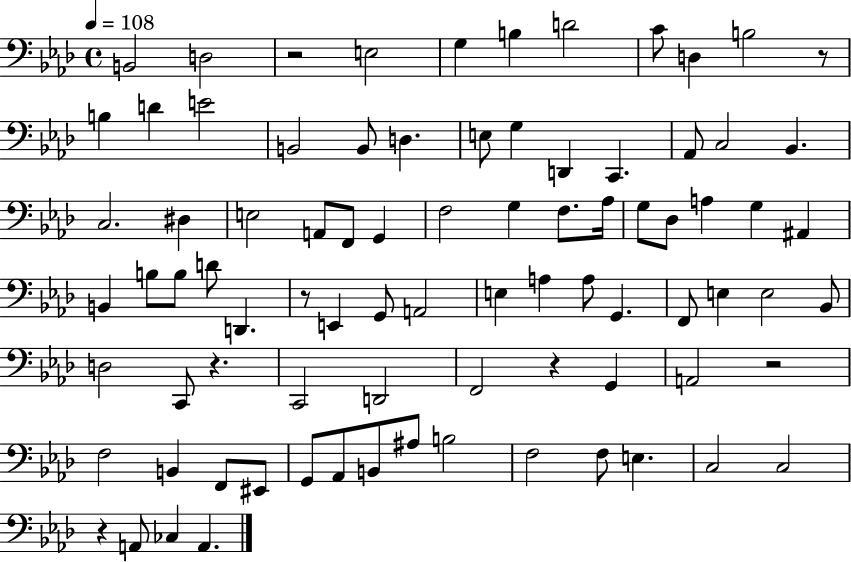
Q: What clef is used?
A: bass